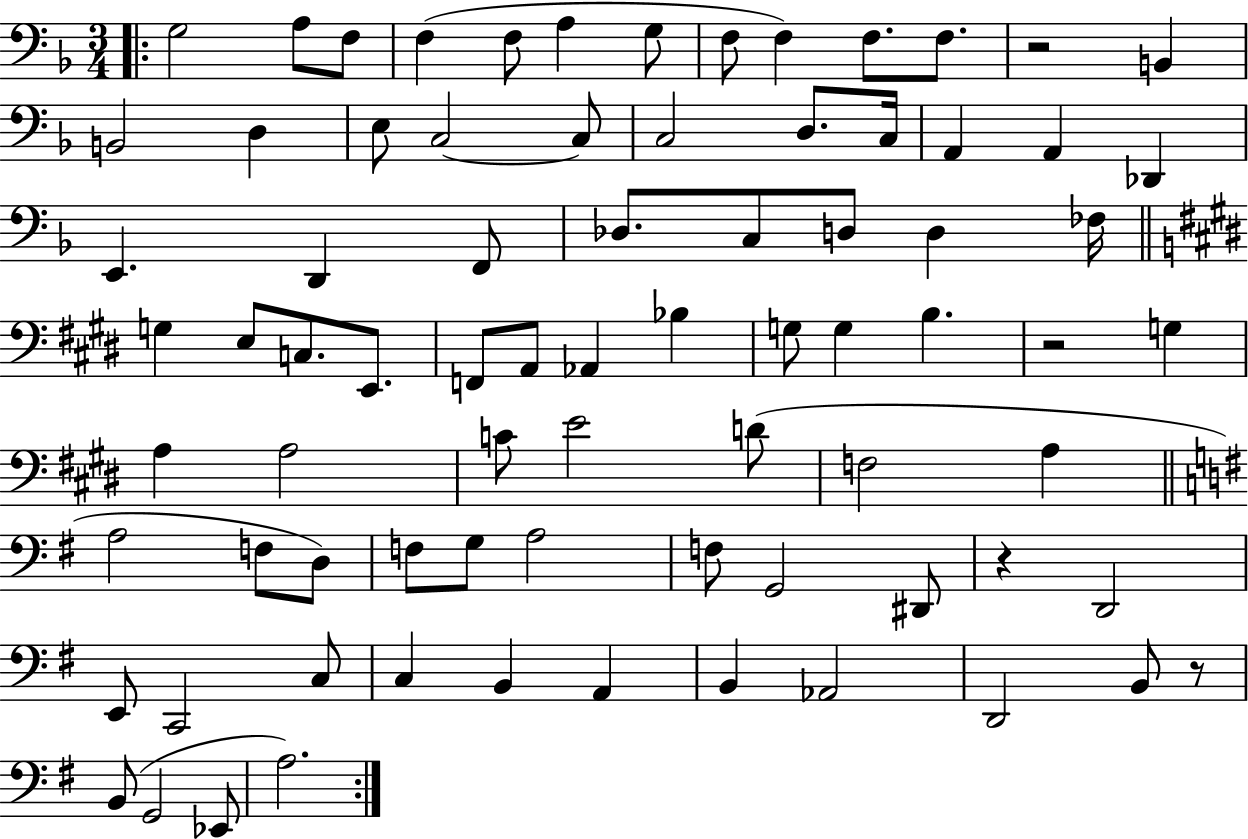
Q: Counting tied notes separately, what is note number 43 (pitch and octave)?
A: G3